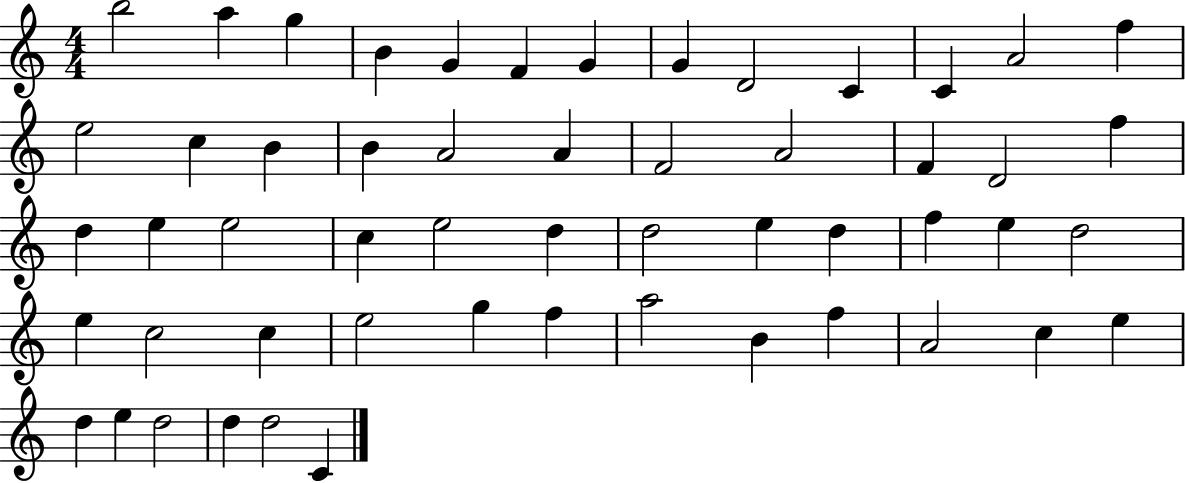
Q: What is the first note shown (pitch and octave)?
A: B5